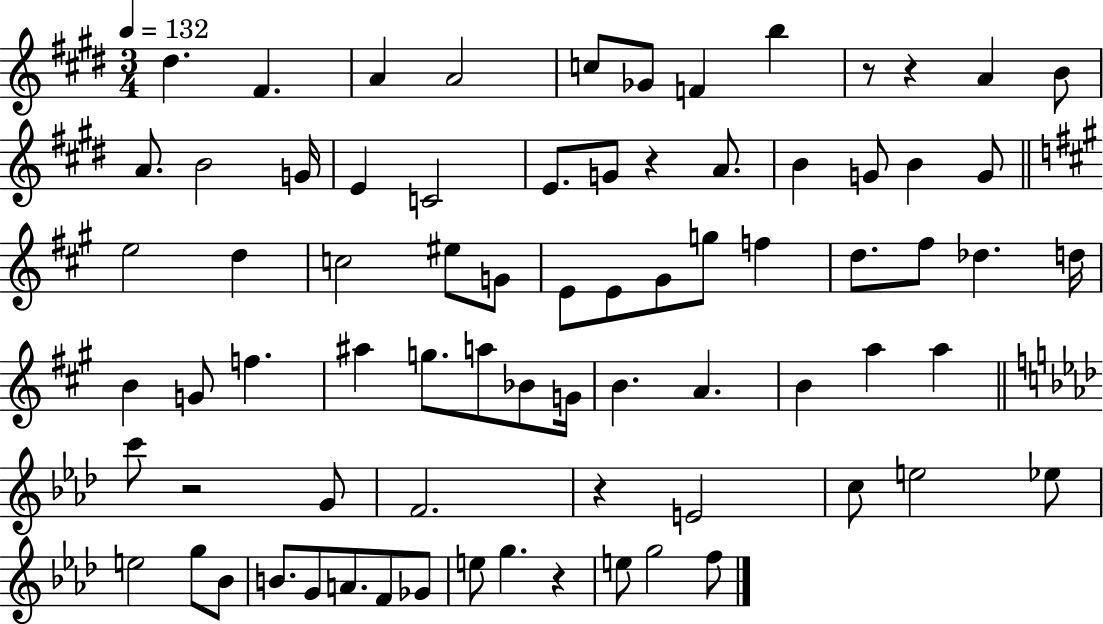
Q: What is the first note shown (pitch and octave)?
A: D#5